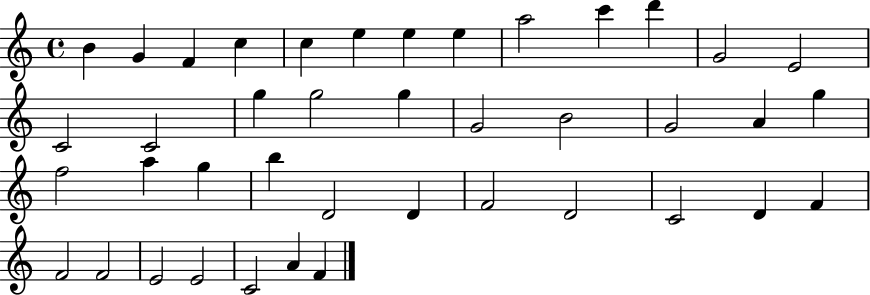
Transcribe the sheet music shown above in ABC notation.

X:1
T:
M:C
L:1/8
K:C
B2 G2 F2 c2 | c2 e2 e2 e2 | a4 c'2 d'2 | G4 E4 |
C4 C4 | g2 g4 g2 | G4 B4 | G4 A2 g2 |
f4 a2 g2 | b2 D4 D2 | F4 D4 | C4 D2 F2 |
F4 F4 | E4 E4 | C4 A2 F2 |]